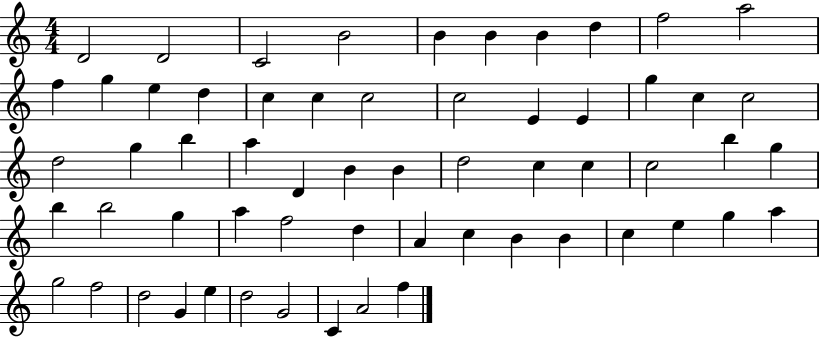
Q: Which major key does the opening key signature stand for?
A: C major